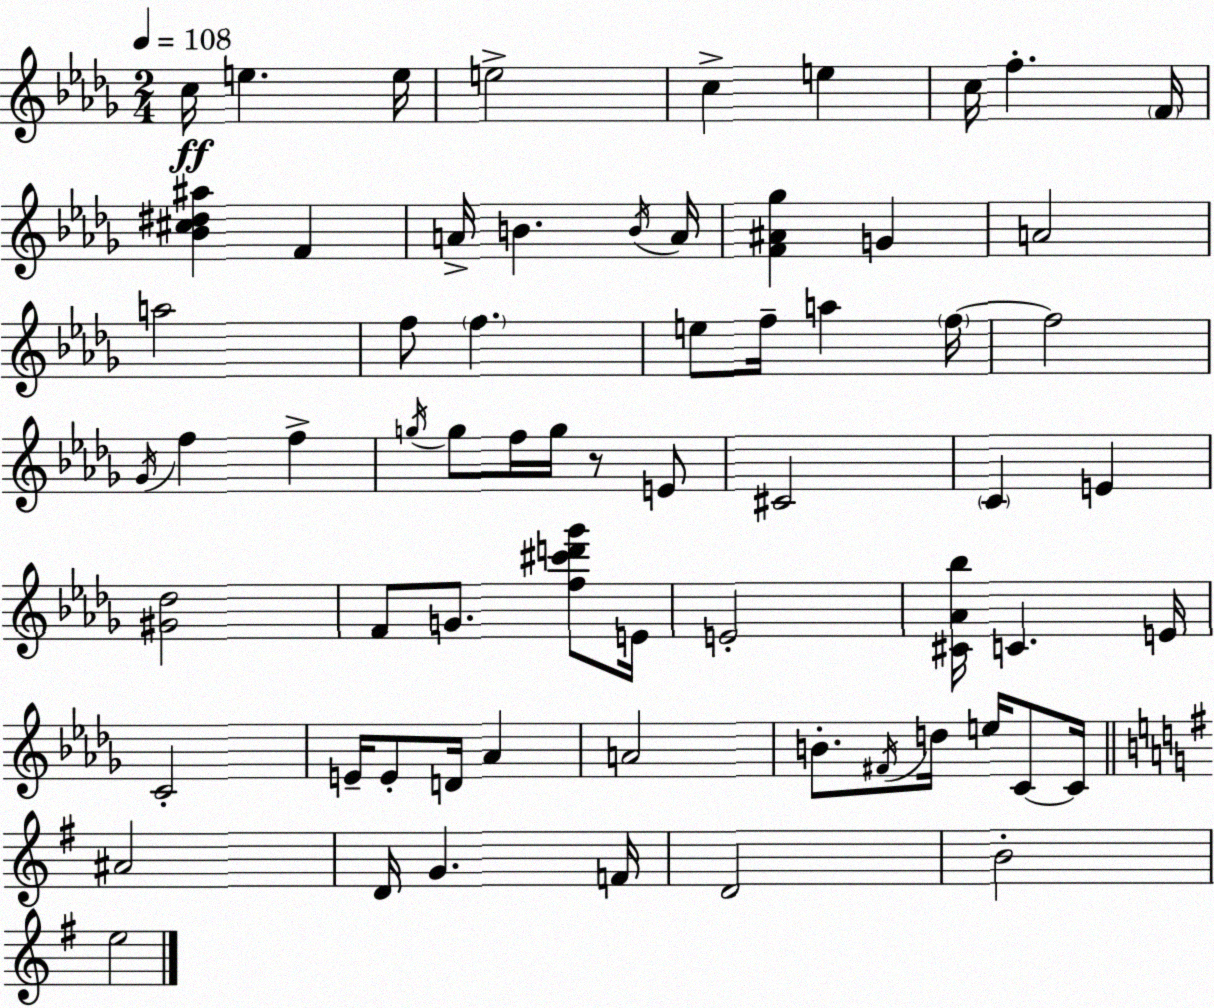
X:1
T:
M:2/4
L:1/8
Q:1/4=108
K:Bbm
!ff!c/2 =e3 =e/2 | !accent!=e4 | !accent!c2 =e2 | c/2 .f3 F/2 |
[B^c^d^a]2 F2 | !accent!=A/2 =B3 {/=B/2} =A/2 | [F^Ag]2 =G2 | =A4 |
=a4 | f f3 | =e !tenuto!f/2 =a2 f/2- | f4 |
{/G/2} f2 !accent!f2 | {/=g/2} =g f/2 =g/2 z =E | ^C4 | C2 =E2 |
[^Gd]4 | F =G3/2 [f^c'=d'_g'] =E/2 | .=E4 | [^CAb]/2 =C3 =E/2 |
.C4 | !tenuto!=E/2 .=E =D/2 A2 | =A4 | .=B3/2 {/^F/2} =d/2 =e/2 C- C/2 ||
K:G
^A4 | D/2 G3 =F/2 | D4 | .B4 |
e4 |]